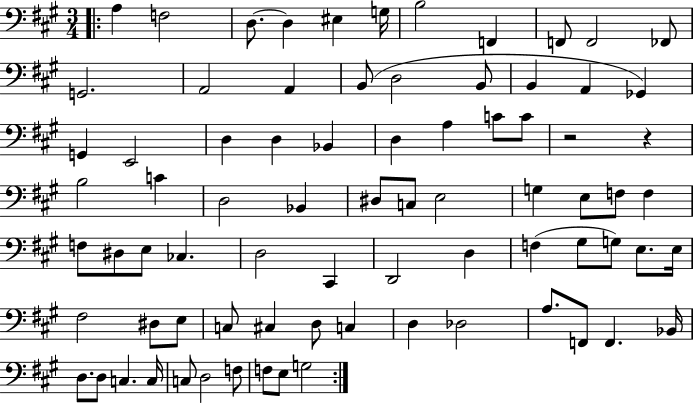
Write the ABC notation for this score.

X:1
T:
M:3/4
L:1/8
K:A clef=bass
|: A,2 =F,4 | D,3/2- D,2 ^E,2 =G,/2 | B,4 =F,,2 | =F,, =F,,4 _F,, |
=G,,6 | A,,4 A,,2 | (B,, D,4 B,, | B,,2 A,,2 _G,,2) |
=G,,2 E,,4 | D,2 D,2 _B,,2 | D,2 A,2 =C =C | z4 z2 |
B,4 =C2 | D,4 _B,,2 | ^D, =C, E,4 | =G,2 E, =F, =F,2 |
=F, ^D, E, _C,3 | D,4 C,,2 | D,,4 D,2 | (=F,2 G, =G,) E,3/2 E,/2 |
F,4 ^D, E, | =C, ^C,2 D, =C,2 | D,2 _D,4 | A,3/2 =F,, =F,,3 _B,,/2 |
D,3/2 D, =C,3 =C,/2 | =C, D,4 =F, | =F, E, =G,4 :|